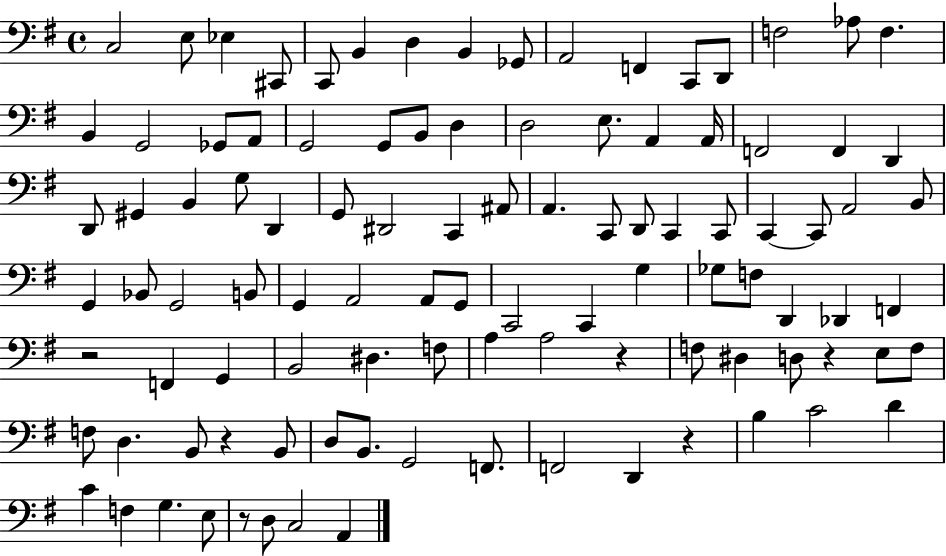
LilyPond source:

{
  \clef bass
  \time 4/4
  \defaultTimeSignature
  \key g \major
  c2 e8 ees4 cis,8 | c,8 b,4 d4 b,4 ges,8 | a,2 f,4 c,8 d,8 | f2 aes8 f4. | \break b,4 g,2 ges,8 a,8 | g,2 g,8 b,8 d4 | d2 e8. a,4 a,16 | f,2 f,4 d,4 | \break d,8 gis,4 b,4 g8 d,4 | g,8 dis,2 c,4 ais,8 | a,4. c,8 d,8 c,4 c,8 | c,4~ c,8 a,2 b,8 | \break g,4 bes,8 g,2 b,8 | g,4 a,2 a,8 g,8 | c,2 c,4 g4 | ges8 f8 d,4 des,4 f,4 | \break r2 f,4 g,4 | b,2 dis4. f8 | a4 a2 r4 | f8 dis4 d8 r4 e8 f8 | \break f8 d4. b,8 r4 b,8 | d8 b,8. g,2 f,8. | f,2 d,4 r4 | b4 c'2 d'4 | \break c'4 f4 g4. e8 | r8 d8 c2 a,4 | \bar "|."
}